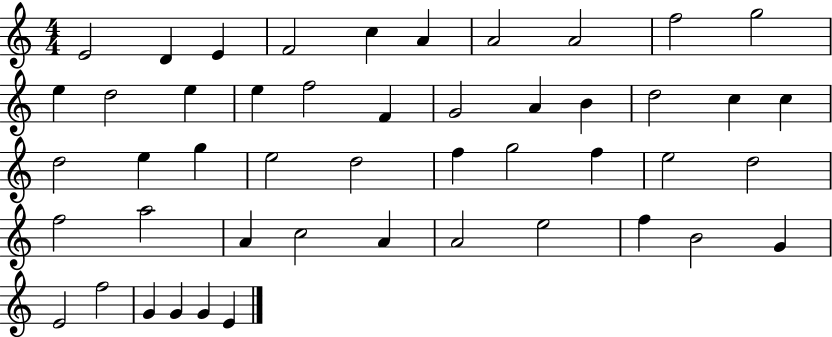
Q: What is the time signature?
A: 4/4